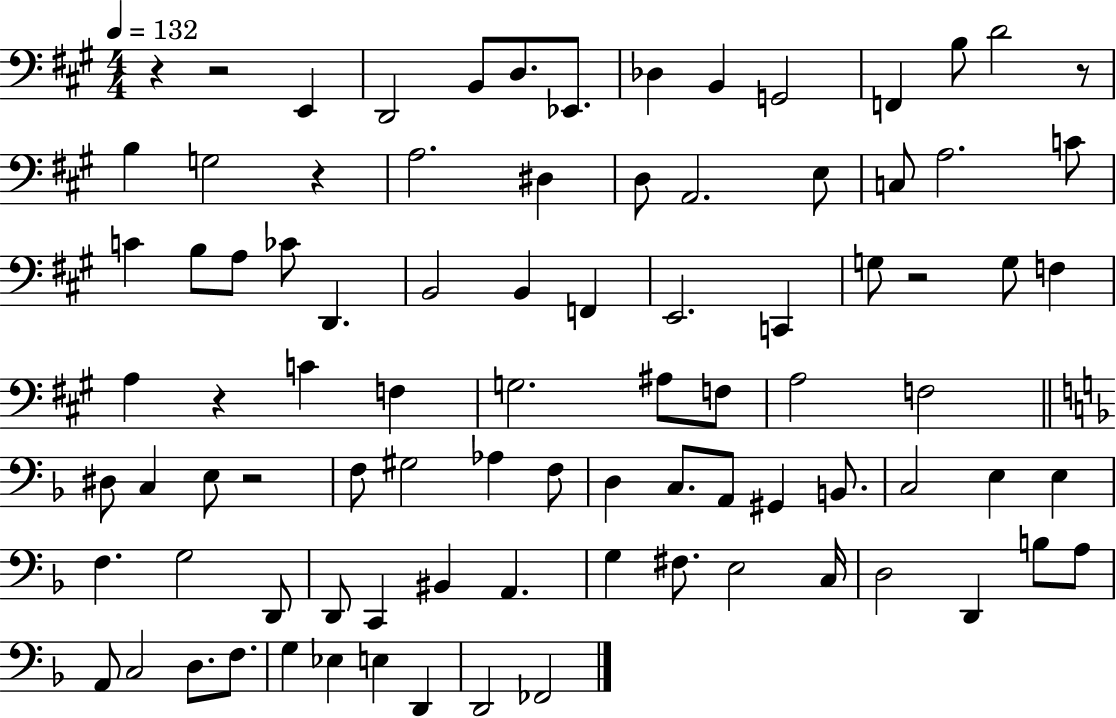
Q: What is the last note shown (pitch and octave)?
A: Fb2